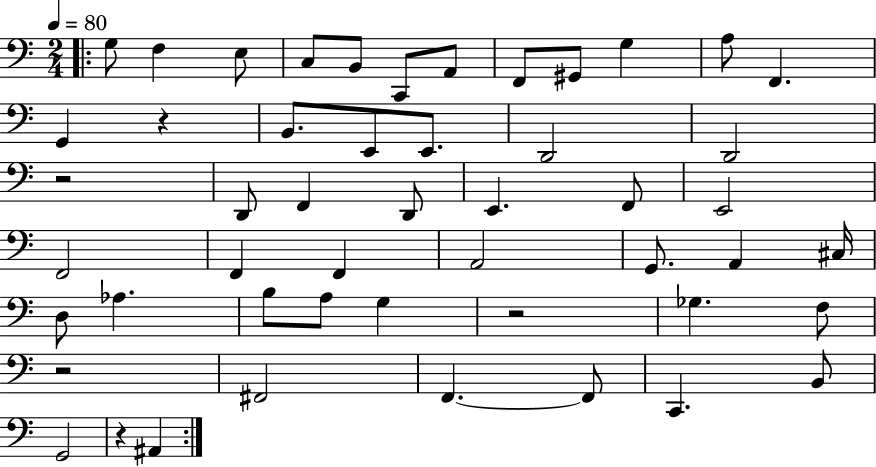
X:1
T:
M:2/4
L:1/8
Q:1/4=80
K:C clef=bass
|: G, F,2 E, | C, B,, C,, A,, | F,, ^G,, =G,2 | A, F,,3 |
G,,2 z2 | B,,3/2 E,, E,,3/2 | D,,4 | D,,4 |
z4 | D,, F,,2 D,, | E,,3 F,, | E,,4 |
F,,4 | F,,2 F,,2 | A,,4 | G,,3/2 A,,2 ^C,/2 |
D, _A,3 | B, A, G,2 | z4 | _G,3 F, |
z4 | ^F,,4 | F,,3- F,, | C,,3 B,, |
G,,4 | z2 ^A,,2 :|